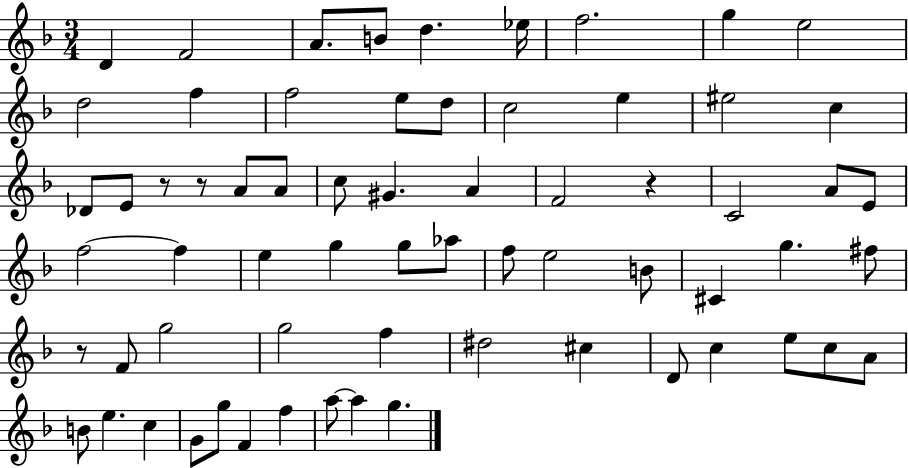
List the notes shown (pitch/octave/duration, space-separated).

D4/q F4/h A4/e. B4/e D5/q. Eb5/s F5/h. G5/q E5/h D5/h F5/q F5/h E5/e D5/e C5/h E5/q E#5/h C5/q Db4/e E4/e R/e R/e A4/e A4/e C5/e G#4/q. A4/q F4/h R/q C4/h A4/e E4/e F5/h F5/q E5/q G5/q G5/e Ab5/e F5/e E5/h B4/e C#4/q G5/q. F#5/e R/e F4/e G5/h G5/h F5/q D#5/h C#5/q D4/e C5/q E5/e C5/e A4/e B4/e E5/q. C5/q G4/e G5/e F4/q F5/q A5/e A5/q G5/q.